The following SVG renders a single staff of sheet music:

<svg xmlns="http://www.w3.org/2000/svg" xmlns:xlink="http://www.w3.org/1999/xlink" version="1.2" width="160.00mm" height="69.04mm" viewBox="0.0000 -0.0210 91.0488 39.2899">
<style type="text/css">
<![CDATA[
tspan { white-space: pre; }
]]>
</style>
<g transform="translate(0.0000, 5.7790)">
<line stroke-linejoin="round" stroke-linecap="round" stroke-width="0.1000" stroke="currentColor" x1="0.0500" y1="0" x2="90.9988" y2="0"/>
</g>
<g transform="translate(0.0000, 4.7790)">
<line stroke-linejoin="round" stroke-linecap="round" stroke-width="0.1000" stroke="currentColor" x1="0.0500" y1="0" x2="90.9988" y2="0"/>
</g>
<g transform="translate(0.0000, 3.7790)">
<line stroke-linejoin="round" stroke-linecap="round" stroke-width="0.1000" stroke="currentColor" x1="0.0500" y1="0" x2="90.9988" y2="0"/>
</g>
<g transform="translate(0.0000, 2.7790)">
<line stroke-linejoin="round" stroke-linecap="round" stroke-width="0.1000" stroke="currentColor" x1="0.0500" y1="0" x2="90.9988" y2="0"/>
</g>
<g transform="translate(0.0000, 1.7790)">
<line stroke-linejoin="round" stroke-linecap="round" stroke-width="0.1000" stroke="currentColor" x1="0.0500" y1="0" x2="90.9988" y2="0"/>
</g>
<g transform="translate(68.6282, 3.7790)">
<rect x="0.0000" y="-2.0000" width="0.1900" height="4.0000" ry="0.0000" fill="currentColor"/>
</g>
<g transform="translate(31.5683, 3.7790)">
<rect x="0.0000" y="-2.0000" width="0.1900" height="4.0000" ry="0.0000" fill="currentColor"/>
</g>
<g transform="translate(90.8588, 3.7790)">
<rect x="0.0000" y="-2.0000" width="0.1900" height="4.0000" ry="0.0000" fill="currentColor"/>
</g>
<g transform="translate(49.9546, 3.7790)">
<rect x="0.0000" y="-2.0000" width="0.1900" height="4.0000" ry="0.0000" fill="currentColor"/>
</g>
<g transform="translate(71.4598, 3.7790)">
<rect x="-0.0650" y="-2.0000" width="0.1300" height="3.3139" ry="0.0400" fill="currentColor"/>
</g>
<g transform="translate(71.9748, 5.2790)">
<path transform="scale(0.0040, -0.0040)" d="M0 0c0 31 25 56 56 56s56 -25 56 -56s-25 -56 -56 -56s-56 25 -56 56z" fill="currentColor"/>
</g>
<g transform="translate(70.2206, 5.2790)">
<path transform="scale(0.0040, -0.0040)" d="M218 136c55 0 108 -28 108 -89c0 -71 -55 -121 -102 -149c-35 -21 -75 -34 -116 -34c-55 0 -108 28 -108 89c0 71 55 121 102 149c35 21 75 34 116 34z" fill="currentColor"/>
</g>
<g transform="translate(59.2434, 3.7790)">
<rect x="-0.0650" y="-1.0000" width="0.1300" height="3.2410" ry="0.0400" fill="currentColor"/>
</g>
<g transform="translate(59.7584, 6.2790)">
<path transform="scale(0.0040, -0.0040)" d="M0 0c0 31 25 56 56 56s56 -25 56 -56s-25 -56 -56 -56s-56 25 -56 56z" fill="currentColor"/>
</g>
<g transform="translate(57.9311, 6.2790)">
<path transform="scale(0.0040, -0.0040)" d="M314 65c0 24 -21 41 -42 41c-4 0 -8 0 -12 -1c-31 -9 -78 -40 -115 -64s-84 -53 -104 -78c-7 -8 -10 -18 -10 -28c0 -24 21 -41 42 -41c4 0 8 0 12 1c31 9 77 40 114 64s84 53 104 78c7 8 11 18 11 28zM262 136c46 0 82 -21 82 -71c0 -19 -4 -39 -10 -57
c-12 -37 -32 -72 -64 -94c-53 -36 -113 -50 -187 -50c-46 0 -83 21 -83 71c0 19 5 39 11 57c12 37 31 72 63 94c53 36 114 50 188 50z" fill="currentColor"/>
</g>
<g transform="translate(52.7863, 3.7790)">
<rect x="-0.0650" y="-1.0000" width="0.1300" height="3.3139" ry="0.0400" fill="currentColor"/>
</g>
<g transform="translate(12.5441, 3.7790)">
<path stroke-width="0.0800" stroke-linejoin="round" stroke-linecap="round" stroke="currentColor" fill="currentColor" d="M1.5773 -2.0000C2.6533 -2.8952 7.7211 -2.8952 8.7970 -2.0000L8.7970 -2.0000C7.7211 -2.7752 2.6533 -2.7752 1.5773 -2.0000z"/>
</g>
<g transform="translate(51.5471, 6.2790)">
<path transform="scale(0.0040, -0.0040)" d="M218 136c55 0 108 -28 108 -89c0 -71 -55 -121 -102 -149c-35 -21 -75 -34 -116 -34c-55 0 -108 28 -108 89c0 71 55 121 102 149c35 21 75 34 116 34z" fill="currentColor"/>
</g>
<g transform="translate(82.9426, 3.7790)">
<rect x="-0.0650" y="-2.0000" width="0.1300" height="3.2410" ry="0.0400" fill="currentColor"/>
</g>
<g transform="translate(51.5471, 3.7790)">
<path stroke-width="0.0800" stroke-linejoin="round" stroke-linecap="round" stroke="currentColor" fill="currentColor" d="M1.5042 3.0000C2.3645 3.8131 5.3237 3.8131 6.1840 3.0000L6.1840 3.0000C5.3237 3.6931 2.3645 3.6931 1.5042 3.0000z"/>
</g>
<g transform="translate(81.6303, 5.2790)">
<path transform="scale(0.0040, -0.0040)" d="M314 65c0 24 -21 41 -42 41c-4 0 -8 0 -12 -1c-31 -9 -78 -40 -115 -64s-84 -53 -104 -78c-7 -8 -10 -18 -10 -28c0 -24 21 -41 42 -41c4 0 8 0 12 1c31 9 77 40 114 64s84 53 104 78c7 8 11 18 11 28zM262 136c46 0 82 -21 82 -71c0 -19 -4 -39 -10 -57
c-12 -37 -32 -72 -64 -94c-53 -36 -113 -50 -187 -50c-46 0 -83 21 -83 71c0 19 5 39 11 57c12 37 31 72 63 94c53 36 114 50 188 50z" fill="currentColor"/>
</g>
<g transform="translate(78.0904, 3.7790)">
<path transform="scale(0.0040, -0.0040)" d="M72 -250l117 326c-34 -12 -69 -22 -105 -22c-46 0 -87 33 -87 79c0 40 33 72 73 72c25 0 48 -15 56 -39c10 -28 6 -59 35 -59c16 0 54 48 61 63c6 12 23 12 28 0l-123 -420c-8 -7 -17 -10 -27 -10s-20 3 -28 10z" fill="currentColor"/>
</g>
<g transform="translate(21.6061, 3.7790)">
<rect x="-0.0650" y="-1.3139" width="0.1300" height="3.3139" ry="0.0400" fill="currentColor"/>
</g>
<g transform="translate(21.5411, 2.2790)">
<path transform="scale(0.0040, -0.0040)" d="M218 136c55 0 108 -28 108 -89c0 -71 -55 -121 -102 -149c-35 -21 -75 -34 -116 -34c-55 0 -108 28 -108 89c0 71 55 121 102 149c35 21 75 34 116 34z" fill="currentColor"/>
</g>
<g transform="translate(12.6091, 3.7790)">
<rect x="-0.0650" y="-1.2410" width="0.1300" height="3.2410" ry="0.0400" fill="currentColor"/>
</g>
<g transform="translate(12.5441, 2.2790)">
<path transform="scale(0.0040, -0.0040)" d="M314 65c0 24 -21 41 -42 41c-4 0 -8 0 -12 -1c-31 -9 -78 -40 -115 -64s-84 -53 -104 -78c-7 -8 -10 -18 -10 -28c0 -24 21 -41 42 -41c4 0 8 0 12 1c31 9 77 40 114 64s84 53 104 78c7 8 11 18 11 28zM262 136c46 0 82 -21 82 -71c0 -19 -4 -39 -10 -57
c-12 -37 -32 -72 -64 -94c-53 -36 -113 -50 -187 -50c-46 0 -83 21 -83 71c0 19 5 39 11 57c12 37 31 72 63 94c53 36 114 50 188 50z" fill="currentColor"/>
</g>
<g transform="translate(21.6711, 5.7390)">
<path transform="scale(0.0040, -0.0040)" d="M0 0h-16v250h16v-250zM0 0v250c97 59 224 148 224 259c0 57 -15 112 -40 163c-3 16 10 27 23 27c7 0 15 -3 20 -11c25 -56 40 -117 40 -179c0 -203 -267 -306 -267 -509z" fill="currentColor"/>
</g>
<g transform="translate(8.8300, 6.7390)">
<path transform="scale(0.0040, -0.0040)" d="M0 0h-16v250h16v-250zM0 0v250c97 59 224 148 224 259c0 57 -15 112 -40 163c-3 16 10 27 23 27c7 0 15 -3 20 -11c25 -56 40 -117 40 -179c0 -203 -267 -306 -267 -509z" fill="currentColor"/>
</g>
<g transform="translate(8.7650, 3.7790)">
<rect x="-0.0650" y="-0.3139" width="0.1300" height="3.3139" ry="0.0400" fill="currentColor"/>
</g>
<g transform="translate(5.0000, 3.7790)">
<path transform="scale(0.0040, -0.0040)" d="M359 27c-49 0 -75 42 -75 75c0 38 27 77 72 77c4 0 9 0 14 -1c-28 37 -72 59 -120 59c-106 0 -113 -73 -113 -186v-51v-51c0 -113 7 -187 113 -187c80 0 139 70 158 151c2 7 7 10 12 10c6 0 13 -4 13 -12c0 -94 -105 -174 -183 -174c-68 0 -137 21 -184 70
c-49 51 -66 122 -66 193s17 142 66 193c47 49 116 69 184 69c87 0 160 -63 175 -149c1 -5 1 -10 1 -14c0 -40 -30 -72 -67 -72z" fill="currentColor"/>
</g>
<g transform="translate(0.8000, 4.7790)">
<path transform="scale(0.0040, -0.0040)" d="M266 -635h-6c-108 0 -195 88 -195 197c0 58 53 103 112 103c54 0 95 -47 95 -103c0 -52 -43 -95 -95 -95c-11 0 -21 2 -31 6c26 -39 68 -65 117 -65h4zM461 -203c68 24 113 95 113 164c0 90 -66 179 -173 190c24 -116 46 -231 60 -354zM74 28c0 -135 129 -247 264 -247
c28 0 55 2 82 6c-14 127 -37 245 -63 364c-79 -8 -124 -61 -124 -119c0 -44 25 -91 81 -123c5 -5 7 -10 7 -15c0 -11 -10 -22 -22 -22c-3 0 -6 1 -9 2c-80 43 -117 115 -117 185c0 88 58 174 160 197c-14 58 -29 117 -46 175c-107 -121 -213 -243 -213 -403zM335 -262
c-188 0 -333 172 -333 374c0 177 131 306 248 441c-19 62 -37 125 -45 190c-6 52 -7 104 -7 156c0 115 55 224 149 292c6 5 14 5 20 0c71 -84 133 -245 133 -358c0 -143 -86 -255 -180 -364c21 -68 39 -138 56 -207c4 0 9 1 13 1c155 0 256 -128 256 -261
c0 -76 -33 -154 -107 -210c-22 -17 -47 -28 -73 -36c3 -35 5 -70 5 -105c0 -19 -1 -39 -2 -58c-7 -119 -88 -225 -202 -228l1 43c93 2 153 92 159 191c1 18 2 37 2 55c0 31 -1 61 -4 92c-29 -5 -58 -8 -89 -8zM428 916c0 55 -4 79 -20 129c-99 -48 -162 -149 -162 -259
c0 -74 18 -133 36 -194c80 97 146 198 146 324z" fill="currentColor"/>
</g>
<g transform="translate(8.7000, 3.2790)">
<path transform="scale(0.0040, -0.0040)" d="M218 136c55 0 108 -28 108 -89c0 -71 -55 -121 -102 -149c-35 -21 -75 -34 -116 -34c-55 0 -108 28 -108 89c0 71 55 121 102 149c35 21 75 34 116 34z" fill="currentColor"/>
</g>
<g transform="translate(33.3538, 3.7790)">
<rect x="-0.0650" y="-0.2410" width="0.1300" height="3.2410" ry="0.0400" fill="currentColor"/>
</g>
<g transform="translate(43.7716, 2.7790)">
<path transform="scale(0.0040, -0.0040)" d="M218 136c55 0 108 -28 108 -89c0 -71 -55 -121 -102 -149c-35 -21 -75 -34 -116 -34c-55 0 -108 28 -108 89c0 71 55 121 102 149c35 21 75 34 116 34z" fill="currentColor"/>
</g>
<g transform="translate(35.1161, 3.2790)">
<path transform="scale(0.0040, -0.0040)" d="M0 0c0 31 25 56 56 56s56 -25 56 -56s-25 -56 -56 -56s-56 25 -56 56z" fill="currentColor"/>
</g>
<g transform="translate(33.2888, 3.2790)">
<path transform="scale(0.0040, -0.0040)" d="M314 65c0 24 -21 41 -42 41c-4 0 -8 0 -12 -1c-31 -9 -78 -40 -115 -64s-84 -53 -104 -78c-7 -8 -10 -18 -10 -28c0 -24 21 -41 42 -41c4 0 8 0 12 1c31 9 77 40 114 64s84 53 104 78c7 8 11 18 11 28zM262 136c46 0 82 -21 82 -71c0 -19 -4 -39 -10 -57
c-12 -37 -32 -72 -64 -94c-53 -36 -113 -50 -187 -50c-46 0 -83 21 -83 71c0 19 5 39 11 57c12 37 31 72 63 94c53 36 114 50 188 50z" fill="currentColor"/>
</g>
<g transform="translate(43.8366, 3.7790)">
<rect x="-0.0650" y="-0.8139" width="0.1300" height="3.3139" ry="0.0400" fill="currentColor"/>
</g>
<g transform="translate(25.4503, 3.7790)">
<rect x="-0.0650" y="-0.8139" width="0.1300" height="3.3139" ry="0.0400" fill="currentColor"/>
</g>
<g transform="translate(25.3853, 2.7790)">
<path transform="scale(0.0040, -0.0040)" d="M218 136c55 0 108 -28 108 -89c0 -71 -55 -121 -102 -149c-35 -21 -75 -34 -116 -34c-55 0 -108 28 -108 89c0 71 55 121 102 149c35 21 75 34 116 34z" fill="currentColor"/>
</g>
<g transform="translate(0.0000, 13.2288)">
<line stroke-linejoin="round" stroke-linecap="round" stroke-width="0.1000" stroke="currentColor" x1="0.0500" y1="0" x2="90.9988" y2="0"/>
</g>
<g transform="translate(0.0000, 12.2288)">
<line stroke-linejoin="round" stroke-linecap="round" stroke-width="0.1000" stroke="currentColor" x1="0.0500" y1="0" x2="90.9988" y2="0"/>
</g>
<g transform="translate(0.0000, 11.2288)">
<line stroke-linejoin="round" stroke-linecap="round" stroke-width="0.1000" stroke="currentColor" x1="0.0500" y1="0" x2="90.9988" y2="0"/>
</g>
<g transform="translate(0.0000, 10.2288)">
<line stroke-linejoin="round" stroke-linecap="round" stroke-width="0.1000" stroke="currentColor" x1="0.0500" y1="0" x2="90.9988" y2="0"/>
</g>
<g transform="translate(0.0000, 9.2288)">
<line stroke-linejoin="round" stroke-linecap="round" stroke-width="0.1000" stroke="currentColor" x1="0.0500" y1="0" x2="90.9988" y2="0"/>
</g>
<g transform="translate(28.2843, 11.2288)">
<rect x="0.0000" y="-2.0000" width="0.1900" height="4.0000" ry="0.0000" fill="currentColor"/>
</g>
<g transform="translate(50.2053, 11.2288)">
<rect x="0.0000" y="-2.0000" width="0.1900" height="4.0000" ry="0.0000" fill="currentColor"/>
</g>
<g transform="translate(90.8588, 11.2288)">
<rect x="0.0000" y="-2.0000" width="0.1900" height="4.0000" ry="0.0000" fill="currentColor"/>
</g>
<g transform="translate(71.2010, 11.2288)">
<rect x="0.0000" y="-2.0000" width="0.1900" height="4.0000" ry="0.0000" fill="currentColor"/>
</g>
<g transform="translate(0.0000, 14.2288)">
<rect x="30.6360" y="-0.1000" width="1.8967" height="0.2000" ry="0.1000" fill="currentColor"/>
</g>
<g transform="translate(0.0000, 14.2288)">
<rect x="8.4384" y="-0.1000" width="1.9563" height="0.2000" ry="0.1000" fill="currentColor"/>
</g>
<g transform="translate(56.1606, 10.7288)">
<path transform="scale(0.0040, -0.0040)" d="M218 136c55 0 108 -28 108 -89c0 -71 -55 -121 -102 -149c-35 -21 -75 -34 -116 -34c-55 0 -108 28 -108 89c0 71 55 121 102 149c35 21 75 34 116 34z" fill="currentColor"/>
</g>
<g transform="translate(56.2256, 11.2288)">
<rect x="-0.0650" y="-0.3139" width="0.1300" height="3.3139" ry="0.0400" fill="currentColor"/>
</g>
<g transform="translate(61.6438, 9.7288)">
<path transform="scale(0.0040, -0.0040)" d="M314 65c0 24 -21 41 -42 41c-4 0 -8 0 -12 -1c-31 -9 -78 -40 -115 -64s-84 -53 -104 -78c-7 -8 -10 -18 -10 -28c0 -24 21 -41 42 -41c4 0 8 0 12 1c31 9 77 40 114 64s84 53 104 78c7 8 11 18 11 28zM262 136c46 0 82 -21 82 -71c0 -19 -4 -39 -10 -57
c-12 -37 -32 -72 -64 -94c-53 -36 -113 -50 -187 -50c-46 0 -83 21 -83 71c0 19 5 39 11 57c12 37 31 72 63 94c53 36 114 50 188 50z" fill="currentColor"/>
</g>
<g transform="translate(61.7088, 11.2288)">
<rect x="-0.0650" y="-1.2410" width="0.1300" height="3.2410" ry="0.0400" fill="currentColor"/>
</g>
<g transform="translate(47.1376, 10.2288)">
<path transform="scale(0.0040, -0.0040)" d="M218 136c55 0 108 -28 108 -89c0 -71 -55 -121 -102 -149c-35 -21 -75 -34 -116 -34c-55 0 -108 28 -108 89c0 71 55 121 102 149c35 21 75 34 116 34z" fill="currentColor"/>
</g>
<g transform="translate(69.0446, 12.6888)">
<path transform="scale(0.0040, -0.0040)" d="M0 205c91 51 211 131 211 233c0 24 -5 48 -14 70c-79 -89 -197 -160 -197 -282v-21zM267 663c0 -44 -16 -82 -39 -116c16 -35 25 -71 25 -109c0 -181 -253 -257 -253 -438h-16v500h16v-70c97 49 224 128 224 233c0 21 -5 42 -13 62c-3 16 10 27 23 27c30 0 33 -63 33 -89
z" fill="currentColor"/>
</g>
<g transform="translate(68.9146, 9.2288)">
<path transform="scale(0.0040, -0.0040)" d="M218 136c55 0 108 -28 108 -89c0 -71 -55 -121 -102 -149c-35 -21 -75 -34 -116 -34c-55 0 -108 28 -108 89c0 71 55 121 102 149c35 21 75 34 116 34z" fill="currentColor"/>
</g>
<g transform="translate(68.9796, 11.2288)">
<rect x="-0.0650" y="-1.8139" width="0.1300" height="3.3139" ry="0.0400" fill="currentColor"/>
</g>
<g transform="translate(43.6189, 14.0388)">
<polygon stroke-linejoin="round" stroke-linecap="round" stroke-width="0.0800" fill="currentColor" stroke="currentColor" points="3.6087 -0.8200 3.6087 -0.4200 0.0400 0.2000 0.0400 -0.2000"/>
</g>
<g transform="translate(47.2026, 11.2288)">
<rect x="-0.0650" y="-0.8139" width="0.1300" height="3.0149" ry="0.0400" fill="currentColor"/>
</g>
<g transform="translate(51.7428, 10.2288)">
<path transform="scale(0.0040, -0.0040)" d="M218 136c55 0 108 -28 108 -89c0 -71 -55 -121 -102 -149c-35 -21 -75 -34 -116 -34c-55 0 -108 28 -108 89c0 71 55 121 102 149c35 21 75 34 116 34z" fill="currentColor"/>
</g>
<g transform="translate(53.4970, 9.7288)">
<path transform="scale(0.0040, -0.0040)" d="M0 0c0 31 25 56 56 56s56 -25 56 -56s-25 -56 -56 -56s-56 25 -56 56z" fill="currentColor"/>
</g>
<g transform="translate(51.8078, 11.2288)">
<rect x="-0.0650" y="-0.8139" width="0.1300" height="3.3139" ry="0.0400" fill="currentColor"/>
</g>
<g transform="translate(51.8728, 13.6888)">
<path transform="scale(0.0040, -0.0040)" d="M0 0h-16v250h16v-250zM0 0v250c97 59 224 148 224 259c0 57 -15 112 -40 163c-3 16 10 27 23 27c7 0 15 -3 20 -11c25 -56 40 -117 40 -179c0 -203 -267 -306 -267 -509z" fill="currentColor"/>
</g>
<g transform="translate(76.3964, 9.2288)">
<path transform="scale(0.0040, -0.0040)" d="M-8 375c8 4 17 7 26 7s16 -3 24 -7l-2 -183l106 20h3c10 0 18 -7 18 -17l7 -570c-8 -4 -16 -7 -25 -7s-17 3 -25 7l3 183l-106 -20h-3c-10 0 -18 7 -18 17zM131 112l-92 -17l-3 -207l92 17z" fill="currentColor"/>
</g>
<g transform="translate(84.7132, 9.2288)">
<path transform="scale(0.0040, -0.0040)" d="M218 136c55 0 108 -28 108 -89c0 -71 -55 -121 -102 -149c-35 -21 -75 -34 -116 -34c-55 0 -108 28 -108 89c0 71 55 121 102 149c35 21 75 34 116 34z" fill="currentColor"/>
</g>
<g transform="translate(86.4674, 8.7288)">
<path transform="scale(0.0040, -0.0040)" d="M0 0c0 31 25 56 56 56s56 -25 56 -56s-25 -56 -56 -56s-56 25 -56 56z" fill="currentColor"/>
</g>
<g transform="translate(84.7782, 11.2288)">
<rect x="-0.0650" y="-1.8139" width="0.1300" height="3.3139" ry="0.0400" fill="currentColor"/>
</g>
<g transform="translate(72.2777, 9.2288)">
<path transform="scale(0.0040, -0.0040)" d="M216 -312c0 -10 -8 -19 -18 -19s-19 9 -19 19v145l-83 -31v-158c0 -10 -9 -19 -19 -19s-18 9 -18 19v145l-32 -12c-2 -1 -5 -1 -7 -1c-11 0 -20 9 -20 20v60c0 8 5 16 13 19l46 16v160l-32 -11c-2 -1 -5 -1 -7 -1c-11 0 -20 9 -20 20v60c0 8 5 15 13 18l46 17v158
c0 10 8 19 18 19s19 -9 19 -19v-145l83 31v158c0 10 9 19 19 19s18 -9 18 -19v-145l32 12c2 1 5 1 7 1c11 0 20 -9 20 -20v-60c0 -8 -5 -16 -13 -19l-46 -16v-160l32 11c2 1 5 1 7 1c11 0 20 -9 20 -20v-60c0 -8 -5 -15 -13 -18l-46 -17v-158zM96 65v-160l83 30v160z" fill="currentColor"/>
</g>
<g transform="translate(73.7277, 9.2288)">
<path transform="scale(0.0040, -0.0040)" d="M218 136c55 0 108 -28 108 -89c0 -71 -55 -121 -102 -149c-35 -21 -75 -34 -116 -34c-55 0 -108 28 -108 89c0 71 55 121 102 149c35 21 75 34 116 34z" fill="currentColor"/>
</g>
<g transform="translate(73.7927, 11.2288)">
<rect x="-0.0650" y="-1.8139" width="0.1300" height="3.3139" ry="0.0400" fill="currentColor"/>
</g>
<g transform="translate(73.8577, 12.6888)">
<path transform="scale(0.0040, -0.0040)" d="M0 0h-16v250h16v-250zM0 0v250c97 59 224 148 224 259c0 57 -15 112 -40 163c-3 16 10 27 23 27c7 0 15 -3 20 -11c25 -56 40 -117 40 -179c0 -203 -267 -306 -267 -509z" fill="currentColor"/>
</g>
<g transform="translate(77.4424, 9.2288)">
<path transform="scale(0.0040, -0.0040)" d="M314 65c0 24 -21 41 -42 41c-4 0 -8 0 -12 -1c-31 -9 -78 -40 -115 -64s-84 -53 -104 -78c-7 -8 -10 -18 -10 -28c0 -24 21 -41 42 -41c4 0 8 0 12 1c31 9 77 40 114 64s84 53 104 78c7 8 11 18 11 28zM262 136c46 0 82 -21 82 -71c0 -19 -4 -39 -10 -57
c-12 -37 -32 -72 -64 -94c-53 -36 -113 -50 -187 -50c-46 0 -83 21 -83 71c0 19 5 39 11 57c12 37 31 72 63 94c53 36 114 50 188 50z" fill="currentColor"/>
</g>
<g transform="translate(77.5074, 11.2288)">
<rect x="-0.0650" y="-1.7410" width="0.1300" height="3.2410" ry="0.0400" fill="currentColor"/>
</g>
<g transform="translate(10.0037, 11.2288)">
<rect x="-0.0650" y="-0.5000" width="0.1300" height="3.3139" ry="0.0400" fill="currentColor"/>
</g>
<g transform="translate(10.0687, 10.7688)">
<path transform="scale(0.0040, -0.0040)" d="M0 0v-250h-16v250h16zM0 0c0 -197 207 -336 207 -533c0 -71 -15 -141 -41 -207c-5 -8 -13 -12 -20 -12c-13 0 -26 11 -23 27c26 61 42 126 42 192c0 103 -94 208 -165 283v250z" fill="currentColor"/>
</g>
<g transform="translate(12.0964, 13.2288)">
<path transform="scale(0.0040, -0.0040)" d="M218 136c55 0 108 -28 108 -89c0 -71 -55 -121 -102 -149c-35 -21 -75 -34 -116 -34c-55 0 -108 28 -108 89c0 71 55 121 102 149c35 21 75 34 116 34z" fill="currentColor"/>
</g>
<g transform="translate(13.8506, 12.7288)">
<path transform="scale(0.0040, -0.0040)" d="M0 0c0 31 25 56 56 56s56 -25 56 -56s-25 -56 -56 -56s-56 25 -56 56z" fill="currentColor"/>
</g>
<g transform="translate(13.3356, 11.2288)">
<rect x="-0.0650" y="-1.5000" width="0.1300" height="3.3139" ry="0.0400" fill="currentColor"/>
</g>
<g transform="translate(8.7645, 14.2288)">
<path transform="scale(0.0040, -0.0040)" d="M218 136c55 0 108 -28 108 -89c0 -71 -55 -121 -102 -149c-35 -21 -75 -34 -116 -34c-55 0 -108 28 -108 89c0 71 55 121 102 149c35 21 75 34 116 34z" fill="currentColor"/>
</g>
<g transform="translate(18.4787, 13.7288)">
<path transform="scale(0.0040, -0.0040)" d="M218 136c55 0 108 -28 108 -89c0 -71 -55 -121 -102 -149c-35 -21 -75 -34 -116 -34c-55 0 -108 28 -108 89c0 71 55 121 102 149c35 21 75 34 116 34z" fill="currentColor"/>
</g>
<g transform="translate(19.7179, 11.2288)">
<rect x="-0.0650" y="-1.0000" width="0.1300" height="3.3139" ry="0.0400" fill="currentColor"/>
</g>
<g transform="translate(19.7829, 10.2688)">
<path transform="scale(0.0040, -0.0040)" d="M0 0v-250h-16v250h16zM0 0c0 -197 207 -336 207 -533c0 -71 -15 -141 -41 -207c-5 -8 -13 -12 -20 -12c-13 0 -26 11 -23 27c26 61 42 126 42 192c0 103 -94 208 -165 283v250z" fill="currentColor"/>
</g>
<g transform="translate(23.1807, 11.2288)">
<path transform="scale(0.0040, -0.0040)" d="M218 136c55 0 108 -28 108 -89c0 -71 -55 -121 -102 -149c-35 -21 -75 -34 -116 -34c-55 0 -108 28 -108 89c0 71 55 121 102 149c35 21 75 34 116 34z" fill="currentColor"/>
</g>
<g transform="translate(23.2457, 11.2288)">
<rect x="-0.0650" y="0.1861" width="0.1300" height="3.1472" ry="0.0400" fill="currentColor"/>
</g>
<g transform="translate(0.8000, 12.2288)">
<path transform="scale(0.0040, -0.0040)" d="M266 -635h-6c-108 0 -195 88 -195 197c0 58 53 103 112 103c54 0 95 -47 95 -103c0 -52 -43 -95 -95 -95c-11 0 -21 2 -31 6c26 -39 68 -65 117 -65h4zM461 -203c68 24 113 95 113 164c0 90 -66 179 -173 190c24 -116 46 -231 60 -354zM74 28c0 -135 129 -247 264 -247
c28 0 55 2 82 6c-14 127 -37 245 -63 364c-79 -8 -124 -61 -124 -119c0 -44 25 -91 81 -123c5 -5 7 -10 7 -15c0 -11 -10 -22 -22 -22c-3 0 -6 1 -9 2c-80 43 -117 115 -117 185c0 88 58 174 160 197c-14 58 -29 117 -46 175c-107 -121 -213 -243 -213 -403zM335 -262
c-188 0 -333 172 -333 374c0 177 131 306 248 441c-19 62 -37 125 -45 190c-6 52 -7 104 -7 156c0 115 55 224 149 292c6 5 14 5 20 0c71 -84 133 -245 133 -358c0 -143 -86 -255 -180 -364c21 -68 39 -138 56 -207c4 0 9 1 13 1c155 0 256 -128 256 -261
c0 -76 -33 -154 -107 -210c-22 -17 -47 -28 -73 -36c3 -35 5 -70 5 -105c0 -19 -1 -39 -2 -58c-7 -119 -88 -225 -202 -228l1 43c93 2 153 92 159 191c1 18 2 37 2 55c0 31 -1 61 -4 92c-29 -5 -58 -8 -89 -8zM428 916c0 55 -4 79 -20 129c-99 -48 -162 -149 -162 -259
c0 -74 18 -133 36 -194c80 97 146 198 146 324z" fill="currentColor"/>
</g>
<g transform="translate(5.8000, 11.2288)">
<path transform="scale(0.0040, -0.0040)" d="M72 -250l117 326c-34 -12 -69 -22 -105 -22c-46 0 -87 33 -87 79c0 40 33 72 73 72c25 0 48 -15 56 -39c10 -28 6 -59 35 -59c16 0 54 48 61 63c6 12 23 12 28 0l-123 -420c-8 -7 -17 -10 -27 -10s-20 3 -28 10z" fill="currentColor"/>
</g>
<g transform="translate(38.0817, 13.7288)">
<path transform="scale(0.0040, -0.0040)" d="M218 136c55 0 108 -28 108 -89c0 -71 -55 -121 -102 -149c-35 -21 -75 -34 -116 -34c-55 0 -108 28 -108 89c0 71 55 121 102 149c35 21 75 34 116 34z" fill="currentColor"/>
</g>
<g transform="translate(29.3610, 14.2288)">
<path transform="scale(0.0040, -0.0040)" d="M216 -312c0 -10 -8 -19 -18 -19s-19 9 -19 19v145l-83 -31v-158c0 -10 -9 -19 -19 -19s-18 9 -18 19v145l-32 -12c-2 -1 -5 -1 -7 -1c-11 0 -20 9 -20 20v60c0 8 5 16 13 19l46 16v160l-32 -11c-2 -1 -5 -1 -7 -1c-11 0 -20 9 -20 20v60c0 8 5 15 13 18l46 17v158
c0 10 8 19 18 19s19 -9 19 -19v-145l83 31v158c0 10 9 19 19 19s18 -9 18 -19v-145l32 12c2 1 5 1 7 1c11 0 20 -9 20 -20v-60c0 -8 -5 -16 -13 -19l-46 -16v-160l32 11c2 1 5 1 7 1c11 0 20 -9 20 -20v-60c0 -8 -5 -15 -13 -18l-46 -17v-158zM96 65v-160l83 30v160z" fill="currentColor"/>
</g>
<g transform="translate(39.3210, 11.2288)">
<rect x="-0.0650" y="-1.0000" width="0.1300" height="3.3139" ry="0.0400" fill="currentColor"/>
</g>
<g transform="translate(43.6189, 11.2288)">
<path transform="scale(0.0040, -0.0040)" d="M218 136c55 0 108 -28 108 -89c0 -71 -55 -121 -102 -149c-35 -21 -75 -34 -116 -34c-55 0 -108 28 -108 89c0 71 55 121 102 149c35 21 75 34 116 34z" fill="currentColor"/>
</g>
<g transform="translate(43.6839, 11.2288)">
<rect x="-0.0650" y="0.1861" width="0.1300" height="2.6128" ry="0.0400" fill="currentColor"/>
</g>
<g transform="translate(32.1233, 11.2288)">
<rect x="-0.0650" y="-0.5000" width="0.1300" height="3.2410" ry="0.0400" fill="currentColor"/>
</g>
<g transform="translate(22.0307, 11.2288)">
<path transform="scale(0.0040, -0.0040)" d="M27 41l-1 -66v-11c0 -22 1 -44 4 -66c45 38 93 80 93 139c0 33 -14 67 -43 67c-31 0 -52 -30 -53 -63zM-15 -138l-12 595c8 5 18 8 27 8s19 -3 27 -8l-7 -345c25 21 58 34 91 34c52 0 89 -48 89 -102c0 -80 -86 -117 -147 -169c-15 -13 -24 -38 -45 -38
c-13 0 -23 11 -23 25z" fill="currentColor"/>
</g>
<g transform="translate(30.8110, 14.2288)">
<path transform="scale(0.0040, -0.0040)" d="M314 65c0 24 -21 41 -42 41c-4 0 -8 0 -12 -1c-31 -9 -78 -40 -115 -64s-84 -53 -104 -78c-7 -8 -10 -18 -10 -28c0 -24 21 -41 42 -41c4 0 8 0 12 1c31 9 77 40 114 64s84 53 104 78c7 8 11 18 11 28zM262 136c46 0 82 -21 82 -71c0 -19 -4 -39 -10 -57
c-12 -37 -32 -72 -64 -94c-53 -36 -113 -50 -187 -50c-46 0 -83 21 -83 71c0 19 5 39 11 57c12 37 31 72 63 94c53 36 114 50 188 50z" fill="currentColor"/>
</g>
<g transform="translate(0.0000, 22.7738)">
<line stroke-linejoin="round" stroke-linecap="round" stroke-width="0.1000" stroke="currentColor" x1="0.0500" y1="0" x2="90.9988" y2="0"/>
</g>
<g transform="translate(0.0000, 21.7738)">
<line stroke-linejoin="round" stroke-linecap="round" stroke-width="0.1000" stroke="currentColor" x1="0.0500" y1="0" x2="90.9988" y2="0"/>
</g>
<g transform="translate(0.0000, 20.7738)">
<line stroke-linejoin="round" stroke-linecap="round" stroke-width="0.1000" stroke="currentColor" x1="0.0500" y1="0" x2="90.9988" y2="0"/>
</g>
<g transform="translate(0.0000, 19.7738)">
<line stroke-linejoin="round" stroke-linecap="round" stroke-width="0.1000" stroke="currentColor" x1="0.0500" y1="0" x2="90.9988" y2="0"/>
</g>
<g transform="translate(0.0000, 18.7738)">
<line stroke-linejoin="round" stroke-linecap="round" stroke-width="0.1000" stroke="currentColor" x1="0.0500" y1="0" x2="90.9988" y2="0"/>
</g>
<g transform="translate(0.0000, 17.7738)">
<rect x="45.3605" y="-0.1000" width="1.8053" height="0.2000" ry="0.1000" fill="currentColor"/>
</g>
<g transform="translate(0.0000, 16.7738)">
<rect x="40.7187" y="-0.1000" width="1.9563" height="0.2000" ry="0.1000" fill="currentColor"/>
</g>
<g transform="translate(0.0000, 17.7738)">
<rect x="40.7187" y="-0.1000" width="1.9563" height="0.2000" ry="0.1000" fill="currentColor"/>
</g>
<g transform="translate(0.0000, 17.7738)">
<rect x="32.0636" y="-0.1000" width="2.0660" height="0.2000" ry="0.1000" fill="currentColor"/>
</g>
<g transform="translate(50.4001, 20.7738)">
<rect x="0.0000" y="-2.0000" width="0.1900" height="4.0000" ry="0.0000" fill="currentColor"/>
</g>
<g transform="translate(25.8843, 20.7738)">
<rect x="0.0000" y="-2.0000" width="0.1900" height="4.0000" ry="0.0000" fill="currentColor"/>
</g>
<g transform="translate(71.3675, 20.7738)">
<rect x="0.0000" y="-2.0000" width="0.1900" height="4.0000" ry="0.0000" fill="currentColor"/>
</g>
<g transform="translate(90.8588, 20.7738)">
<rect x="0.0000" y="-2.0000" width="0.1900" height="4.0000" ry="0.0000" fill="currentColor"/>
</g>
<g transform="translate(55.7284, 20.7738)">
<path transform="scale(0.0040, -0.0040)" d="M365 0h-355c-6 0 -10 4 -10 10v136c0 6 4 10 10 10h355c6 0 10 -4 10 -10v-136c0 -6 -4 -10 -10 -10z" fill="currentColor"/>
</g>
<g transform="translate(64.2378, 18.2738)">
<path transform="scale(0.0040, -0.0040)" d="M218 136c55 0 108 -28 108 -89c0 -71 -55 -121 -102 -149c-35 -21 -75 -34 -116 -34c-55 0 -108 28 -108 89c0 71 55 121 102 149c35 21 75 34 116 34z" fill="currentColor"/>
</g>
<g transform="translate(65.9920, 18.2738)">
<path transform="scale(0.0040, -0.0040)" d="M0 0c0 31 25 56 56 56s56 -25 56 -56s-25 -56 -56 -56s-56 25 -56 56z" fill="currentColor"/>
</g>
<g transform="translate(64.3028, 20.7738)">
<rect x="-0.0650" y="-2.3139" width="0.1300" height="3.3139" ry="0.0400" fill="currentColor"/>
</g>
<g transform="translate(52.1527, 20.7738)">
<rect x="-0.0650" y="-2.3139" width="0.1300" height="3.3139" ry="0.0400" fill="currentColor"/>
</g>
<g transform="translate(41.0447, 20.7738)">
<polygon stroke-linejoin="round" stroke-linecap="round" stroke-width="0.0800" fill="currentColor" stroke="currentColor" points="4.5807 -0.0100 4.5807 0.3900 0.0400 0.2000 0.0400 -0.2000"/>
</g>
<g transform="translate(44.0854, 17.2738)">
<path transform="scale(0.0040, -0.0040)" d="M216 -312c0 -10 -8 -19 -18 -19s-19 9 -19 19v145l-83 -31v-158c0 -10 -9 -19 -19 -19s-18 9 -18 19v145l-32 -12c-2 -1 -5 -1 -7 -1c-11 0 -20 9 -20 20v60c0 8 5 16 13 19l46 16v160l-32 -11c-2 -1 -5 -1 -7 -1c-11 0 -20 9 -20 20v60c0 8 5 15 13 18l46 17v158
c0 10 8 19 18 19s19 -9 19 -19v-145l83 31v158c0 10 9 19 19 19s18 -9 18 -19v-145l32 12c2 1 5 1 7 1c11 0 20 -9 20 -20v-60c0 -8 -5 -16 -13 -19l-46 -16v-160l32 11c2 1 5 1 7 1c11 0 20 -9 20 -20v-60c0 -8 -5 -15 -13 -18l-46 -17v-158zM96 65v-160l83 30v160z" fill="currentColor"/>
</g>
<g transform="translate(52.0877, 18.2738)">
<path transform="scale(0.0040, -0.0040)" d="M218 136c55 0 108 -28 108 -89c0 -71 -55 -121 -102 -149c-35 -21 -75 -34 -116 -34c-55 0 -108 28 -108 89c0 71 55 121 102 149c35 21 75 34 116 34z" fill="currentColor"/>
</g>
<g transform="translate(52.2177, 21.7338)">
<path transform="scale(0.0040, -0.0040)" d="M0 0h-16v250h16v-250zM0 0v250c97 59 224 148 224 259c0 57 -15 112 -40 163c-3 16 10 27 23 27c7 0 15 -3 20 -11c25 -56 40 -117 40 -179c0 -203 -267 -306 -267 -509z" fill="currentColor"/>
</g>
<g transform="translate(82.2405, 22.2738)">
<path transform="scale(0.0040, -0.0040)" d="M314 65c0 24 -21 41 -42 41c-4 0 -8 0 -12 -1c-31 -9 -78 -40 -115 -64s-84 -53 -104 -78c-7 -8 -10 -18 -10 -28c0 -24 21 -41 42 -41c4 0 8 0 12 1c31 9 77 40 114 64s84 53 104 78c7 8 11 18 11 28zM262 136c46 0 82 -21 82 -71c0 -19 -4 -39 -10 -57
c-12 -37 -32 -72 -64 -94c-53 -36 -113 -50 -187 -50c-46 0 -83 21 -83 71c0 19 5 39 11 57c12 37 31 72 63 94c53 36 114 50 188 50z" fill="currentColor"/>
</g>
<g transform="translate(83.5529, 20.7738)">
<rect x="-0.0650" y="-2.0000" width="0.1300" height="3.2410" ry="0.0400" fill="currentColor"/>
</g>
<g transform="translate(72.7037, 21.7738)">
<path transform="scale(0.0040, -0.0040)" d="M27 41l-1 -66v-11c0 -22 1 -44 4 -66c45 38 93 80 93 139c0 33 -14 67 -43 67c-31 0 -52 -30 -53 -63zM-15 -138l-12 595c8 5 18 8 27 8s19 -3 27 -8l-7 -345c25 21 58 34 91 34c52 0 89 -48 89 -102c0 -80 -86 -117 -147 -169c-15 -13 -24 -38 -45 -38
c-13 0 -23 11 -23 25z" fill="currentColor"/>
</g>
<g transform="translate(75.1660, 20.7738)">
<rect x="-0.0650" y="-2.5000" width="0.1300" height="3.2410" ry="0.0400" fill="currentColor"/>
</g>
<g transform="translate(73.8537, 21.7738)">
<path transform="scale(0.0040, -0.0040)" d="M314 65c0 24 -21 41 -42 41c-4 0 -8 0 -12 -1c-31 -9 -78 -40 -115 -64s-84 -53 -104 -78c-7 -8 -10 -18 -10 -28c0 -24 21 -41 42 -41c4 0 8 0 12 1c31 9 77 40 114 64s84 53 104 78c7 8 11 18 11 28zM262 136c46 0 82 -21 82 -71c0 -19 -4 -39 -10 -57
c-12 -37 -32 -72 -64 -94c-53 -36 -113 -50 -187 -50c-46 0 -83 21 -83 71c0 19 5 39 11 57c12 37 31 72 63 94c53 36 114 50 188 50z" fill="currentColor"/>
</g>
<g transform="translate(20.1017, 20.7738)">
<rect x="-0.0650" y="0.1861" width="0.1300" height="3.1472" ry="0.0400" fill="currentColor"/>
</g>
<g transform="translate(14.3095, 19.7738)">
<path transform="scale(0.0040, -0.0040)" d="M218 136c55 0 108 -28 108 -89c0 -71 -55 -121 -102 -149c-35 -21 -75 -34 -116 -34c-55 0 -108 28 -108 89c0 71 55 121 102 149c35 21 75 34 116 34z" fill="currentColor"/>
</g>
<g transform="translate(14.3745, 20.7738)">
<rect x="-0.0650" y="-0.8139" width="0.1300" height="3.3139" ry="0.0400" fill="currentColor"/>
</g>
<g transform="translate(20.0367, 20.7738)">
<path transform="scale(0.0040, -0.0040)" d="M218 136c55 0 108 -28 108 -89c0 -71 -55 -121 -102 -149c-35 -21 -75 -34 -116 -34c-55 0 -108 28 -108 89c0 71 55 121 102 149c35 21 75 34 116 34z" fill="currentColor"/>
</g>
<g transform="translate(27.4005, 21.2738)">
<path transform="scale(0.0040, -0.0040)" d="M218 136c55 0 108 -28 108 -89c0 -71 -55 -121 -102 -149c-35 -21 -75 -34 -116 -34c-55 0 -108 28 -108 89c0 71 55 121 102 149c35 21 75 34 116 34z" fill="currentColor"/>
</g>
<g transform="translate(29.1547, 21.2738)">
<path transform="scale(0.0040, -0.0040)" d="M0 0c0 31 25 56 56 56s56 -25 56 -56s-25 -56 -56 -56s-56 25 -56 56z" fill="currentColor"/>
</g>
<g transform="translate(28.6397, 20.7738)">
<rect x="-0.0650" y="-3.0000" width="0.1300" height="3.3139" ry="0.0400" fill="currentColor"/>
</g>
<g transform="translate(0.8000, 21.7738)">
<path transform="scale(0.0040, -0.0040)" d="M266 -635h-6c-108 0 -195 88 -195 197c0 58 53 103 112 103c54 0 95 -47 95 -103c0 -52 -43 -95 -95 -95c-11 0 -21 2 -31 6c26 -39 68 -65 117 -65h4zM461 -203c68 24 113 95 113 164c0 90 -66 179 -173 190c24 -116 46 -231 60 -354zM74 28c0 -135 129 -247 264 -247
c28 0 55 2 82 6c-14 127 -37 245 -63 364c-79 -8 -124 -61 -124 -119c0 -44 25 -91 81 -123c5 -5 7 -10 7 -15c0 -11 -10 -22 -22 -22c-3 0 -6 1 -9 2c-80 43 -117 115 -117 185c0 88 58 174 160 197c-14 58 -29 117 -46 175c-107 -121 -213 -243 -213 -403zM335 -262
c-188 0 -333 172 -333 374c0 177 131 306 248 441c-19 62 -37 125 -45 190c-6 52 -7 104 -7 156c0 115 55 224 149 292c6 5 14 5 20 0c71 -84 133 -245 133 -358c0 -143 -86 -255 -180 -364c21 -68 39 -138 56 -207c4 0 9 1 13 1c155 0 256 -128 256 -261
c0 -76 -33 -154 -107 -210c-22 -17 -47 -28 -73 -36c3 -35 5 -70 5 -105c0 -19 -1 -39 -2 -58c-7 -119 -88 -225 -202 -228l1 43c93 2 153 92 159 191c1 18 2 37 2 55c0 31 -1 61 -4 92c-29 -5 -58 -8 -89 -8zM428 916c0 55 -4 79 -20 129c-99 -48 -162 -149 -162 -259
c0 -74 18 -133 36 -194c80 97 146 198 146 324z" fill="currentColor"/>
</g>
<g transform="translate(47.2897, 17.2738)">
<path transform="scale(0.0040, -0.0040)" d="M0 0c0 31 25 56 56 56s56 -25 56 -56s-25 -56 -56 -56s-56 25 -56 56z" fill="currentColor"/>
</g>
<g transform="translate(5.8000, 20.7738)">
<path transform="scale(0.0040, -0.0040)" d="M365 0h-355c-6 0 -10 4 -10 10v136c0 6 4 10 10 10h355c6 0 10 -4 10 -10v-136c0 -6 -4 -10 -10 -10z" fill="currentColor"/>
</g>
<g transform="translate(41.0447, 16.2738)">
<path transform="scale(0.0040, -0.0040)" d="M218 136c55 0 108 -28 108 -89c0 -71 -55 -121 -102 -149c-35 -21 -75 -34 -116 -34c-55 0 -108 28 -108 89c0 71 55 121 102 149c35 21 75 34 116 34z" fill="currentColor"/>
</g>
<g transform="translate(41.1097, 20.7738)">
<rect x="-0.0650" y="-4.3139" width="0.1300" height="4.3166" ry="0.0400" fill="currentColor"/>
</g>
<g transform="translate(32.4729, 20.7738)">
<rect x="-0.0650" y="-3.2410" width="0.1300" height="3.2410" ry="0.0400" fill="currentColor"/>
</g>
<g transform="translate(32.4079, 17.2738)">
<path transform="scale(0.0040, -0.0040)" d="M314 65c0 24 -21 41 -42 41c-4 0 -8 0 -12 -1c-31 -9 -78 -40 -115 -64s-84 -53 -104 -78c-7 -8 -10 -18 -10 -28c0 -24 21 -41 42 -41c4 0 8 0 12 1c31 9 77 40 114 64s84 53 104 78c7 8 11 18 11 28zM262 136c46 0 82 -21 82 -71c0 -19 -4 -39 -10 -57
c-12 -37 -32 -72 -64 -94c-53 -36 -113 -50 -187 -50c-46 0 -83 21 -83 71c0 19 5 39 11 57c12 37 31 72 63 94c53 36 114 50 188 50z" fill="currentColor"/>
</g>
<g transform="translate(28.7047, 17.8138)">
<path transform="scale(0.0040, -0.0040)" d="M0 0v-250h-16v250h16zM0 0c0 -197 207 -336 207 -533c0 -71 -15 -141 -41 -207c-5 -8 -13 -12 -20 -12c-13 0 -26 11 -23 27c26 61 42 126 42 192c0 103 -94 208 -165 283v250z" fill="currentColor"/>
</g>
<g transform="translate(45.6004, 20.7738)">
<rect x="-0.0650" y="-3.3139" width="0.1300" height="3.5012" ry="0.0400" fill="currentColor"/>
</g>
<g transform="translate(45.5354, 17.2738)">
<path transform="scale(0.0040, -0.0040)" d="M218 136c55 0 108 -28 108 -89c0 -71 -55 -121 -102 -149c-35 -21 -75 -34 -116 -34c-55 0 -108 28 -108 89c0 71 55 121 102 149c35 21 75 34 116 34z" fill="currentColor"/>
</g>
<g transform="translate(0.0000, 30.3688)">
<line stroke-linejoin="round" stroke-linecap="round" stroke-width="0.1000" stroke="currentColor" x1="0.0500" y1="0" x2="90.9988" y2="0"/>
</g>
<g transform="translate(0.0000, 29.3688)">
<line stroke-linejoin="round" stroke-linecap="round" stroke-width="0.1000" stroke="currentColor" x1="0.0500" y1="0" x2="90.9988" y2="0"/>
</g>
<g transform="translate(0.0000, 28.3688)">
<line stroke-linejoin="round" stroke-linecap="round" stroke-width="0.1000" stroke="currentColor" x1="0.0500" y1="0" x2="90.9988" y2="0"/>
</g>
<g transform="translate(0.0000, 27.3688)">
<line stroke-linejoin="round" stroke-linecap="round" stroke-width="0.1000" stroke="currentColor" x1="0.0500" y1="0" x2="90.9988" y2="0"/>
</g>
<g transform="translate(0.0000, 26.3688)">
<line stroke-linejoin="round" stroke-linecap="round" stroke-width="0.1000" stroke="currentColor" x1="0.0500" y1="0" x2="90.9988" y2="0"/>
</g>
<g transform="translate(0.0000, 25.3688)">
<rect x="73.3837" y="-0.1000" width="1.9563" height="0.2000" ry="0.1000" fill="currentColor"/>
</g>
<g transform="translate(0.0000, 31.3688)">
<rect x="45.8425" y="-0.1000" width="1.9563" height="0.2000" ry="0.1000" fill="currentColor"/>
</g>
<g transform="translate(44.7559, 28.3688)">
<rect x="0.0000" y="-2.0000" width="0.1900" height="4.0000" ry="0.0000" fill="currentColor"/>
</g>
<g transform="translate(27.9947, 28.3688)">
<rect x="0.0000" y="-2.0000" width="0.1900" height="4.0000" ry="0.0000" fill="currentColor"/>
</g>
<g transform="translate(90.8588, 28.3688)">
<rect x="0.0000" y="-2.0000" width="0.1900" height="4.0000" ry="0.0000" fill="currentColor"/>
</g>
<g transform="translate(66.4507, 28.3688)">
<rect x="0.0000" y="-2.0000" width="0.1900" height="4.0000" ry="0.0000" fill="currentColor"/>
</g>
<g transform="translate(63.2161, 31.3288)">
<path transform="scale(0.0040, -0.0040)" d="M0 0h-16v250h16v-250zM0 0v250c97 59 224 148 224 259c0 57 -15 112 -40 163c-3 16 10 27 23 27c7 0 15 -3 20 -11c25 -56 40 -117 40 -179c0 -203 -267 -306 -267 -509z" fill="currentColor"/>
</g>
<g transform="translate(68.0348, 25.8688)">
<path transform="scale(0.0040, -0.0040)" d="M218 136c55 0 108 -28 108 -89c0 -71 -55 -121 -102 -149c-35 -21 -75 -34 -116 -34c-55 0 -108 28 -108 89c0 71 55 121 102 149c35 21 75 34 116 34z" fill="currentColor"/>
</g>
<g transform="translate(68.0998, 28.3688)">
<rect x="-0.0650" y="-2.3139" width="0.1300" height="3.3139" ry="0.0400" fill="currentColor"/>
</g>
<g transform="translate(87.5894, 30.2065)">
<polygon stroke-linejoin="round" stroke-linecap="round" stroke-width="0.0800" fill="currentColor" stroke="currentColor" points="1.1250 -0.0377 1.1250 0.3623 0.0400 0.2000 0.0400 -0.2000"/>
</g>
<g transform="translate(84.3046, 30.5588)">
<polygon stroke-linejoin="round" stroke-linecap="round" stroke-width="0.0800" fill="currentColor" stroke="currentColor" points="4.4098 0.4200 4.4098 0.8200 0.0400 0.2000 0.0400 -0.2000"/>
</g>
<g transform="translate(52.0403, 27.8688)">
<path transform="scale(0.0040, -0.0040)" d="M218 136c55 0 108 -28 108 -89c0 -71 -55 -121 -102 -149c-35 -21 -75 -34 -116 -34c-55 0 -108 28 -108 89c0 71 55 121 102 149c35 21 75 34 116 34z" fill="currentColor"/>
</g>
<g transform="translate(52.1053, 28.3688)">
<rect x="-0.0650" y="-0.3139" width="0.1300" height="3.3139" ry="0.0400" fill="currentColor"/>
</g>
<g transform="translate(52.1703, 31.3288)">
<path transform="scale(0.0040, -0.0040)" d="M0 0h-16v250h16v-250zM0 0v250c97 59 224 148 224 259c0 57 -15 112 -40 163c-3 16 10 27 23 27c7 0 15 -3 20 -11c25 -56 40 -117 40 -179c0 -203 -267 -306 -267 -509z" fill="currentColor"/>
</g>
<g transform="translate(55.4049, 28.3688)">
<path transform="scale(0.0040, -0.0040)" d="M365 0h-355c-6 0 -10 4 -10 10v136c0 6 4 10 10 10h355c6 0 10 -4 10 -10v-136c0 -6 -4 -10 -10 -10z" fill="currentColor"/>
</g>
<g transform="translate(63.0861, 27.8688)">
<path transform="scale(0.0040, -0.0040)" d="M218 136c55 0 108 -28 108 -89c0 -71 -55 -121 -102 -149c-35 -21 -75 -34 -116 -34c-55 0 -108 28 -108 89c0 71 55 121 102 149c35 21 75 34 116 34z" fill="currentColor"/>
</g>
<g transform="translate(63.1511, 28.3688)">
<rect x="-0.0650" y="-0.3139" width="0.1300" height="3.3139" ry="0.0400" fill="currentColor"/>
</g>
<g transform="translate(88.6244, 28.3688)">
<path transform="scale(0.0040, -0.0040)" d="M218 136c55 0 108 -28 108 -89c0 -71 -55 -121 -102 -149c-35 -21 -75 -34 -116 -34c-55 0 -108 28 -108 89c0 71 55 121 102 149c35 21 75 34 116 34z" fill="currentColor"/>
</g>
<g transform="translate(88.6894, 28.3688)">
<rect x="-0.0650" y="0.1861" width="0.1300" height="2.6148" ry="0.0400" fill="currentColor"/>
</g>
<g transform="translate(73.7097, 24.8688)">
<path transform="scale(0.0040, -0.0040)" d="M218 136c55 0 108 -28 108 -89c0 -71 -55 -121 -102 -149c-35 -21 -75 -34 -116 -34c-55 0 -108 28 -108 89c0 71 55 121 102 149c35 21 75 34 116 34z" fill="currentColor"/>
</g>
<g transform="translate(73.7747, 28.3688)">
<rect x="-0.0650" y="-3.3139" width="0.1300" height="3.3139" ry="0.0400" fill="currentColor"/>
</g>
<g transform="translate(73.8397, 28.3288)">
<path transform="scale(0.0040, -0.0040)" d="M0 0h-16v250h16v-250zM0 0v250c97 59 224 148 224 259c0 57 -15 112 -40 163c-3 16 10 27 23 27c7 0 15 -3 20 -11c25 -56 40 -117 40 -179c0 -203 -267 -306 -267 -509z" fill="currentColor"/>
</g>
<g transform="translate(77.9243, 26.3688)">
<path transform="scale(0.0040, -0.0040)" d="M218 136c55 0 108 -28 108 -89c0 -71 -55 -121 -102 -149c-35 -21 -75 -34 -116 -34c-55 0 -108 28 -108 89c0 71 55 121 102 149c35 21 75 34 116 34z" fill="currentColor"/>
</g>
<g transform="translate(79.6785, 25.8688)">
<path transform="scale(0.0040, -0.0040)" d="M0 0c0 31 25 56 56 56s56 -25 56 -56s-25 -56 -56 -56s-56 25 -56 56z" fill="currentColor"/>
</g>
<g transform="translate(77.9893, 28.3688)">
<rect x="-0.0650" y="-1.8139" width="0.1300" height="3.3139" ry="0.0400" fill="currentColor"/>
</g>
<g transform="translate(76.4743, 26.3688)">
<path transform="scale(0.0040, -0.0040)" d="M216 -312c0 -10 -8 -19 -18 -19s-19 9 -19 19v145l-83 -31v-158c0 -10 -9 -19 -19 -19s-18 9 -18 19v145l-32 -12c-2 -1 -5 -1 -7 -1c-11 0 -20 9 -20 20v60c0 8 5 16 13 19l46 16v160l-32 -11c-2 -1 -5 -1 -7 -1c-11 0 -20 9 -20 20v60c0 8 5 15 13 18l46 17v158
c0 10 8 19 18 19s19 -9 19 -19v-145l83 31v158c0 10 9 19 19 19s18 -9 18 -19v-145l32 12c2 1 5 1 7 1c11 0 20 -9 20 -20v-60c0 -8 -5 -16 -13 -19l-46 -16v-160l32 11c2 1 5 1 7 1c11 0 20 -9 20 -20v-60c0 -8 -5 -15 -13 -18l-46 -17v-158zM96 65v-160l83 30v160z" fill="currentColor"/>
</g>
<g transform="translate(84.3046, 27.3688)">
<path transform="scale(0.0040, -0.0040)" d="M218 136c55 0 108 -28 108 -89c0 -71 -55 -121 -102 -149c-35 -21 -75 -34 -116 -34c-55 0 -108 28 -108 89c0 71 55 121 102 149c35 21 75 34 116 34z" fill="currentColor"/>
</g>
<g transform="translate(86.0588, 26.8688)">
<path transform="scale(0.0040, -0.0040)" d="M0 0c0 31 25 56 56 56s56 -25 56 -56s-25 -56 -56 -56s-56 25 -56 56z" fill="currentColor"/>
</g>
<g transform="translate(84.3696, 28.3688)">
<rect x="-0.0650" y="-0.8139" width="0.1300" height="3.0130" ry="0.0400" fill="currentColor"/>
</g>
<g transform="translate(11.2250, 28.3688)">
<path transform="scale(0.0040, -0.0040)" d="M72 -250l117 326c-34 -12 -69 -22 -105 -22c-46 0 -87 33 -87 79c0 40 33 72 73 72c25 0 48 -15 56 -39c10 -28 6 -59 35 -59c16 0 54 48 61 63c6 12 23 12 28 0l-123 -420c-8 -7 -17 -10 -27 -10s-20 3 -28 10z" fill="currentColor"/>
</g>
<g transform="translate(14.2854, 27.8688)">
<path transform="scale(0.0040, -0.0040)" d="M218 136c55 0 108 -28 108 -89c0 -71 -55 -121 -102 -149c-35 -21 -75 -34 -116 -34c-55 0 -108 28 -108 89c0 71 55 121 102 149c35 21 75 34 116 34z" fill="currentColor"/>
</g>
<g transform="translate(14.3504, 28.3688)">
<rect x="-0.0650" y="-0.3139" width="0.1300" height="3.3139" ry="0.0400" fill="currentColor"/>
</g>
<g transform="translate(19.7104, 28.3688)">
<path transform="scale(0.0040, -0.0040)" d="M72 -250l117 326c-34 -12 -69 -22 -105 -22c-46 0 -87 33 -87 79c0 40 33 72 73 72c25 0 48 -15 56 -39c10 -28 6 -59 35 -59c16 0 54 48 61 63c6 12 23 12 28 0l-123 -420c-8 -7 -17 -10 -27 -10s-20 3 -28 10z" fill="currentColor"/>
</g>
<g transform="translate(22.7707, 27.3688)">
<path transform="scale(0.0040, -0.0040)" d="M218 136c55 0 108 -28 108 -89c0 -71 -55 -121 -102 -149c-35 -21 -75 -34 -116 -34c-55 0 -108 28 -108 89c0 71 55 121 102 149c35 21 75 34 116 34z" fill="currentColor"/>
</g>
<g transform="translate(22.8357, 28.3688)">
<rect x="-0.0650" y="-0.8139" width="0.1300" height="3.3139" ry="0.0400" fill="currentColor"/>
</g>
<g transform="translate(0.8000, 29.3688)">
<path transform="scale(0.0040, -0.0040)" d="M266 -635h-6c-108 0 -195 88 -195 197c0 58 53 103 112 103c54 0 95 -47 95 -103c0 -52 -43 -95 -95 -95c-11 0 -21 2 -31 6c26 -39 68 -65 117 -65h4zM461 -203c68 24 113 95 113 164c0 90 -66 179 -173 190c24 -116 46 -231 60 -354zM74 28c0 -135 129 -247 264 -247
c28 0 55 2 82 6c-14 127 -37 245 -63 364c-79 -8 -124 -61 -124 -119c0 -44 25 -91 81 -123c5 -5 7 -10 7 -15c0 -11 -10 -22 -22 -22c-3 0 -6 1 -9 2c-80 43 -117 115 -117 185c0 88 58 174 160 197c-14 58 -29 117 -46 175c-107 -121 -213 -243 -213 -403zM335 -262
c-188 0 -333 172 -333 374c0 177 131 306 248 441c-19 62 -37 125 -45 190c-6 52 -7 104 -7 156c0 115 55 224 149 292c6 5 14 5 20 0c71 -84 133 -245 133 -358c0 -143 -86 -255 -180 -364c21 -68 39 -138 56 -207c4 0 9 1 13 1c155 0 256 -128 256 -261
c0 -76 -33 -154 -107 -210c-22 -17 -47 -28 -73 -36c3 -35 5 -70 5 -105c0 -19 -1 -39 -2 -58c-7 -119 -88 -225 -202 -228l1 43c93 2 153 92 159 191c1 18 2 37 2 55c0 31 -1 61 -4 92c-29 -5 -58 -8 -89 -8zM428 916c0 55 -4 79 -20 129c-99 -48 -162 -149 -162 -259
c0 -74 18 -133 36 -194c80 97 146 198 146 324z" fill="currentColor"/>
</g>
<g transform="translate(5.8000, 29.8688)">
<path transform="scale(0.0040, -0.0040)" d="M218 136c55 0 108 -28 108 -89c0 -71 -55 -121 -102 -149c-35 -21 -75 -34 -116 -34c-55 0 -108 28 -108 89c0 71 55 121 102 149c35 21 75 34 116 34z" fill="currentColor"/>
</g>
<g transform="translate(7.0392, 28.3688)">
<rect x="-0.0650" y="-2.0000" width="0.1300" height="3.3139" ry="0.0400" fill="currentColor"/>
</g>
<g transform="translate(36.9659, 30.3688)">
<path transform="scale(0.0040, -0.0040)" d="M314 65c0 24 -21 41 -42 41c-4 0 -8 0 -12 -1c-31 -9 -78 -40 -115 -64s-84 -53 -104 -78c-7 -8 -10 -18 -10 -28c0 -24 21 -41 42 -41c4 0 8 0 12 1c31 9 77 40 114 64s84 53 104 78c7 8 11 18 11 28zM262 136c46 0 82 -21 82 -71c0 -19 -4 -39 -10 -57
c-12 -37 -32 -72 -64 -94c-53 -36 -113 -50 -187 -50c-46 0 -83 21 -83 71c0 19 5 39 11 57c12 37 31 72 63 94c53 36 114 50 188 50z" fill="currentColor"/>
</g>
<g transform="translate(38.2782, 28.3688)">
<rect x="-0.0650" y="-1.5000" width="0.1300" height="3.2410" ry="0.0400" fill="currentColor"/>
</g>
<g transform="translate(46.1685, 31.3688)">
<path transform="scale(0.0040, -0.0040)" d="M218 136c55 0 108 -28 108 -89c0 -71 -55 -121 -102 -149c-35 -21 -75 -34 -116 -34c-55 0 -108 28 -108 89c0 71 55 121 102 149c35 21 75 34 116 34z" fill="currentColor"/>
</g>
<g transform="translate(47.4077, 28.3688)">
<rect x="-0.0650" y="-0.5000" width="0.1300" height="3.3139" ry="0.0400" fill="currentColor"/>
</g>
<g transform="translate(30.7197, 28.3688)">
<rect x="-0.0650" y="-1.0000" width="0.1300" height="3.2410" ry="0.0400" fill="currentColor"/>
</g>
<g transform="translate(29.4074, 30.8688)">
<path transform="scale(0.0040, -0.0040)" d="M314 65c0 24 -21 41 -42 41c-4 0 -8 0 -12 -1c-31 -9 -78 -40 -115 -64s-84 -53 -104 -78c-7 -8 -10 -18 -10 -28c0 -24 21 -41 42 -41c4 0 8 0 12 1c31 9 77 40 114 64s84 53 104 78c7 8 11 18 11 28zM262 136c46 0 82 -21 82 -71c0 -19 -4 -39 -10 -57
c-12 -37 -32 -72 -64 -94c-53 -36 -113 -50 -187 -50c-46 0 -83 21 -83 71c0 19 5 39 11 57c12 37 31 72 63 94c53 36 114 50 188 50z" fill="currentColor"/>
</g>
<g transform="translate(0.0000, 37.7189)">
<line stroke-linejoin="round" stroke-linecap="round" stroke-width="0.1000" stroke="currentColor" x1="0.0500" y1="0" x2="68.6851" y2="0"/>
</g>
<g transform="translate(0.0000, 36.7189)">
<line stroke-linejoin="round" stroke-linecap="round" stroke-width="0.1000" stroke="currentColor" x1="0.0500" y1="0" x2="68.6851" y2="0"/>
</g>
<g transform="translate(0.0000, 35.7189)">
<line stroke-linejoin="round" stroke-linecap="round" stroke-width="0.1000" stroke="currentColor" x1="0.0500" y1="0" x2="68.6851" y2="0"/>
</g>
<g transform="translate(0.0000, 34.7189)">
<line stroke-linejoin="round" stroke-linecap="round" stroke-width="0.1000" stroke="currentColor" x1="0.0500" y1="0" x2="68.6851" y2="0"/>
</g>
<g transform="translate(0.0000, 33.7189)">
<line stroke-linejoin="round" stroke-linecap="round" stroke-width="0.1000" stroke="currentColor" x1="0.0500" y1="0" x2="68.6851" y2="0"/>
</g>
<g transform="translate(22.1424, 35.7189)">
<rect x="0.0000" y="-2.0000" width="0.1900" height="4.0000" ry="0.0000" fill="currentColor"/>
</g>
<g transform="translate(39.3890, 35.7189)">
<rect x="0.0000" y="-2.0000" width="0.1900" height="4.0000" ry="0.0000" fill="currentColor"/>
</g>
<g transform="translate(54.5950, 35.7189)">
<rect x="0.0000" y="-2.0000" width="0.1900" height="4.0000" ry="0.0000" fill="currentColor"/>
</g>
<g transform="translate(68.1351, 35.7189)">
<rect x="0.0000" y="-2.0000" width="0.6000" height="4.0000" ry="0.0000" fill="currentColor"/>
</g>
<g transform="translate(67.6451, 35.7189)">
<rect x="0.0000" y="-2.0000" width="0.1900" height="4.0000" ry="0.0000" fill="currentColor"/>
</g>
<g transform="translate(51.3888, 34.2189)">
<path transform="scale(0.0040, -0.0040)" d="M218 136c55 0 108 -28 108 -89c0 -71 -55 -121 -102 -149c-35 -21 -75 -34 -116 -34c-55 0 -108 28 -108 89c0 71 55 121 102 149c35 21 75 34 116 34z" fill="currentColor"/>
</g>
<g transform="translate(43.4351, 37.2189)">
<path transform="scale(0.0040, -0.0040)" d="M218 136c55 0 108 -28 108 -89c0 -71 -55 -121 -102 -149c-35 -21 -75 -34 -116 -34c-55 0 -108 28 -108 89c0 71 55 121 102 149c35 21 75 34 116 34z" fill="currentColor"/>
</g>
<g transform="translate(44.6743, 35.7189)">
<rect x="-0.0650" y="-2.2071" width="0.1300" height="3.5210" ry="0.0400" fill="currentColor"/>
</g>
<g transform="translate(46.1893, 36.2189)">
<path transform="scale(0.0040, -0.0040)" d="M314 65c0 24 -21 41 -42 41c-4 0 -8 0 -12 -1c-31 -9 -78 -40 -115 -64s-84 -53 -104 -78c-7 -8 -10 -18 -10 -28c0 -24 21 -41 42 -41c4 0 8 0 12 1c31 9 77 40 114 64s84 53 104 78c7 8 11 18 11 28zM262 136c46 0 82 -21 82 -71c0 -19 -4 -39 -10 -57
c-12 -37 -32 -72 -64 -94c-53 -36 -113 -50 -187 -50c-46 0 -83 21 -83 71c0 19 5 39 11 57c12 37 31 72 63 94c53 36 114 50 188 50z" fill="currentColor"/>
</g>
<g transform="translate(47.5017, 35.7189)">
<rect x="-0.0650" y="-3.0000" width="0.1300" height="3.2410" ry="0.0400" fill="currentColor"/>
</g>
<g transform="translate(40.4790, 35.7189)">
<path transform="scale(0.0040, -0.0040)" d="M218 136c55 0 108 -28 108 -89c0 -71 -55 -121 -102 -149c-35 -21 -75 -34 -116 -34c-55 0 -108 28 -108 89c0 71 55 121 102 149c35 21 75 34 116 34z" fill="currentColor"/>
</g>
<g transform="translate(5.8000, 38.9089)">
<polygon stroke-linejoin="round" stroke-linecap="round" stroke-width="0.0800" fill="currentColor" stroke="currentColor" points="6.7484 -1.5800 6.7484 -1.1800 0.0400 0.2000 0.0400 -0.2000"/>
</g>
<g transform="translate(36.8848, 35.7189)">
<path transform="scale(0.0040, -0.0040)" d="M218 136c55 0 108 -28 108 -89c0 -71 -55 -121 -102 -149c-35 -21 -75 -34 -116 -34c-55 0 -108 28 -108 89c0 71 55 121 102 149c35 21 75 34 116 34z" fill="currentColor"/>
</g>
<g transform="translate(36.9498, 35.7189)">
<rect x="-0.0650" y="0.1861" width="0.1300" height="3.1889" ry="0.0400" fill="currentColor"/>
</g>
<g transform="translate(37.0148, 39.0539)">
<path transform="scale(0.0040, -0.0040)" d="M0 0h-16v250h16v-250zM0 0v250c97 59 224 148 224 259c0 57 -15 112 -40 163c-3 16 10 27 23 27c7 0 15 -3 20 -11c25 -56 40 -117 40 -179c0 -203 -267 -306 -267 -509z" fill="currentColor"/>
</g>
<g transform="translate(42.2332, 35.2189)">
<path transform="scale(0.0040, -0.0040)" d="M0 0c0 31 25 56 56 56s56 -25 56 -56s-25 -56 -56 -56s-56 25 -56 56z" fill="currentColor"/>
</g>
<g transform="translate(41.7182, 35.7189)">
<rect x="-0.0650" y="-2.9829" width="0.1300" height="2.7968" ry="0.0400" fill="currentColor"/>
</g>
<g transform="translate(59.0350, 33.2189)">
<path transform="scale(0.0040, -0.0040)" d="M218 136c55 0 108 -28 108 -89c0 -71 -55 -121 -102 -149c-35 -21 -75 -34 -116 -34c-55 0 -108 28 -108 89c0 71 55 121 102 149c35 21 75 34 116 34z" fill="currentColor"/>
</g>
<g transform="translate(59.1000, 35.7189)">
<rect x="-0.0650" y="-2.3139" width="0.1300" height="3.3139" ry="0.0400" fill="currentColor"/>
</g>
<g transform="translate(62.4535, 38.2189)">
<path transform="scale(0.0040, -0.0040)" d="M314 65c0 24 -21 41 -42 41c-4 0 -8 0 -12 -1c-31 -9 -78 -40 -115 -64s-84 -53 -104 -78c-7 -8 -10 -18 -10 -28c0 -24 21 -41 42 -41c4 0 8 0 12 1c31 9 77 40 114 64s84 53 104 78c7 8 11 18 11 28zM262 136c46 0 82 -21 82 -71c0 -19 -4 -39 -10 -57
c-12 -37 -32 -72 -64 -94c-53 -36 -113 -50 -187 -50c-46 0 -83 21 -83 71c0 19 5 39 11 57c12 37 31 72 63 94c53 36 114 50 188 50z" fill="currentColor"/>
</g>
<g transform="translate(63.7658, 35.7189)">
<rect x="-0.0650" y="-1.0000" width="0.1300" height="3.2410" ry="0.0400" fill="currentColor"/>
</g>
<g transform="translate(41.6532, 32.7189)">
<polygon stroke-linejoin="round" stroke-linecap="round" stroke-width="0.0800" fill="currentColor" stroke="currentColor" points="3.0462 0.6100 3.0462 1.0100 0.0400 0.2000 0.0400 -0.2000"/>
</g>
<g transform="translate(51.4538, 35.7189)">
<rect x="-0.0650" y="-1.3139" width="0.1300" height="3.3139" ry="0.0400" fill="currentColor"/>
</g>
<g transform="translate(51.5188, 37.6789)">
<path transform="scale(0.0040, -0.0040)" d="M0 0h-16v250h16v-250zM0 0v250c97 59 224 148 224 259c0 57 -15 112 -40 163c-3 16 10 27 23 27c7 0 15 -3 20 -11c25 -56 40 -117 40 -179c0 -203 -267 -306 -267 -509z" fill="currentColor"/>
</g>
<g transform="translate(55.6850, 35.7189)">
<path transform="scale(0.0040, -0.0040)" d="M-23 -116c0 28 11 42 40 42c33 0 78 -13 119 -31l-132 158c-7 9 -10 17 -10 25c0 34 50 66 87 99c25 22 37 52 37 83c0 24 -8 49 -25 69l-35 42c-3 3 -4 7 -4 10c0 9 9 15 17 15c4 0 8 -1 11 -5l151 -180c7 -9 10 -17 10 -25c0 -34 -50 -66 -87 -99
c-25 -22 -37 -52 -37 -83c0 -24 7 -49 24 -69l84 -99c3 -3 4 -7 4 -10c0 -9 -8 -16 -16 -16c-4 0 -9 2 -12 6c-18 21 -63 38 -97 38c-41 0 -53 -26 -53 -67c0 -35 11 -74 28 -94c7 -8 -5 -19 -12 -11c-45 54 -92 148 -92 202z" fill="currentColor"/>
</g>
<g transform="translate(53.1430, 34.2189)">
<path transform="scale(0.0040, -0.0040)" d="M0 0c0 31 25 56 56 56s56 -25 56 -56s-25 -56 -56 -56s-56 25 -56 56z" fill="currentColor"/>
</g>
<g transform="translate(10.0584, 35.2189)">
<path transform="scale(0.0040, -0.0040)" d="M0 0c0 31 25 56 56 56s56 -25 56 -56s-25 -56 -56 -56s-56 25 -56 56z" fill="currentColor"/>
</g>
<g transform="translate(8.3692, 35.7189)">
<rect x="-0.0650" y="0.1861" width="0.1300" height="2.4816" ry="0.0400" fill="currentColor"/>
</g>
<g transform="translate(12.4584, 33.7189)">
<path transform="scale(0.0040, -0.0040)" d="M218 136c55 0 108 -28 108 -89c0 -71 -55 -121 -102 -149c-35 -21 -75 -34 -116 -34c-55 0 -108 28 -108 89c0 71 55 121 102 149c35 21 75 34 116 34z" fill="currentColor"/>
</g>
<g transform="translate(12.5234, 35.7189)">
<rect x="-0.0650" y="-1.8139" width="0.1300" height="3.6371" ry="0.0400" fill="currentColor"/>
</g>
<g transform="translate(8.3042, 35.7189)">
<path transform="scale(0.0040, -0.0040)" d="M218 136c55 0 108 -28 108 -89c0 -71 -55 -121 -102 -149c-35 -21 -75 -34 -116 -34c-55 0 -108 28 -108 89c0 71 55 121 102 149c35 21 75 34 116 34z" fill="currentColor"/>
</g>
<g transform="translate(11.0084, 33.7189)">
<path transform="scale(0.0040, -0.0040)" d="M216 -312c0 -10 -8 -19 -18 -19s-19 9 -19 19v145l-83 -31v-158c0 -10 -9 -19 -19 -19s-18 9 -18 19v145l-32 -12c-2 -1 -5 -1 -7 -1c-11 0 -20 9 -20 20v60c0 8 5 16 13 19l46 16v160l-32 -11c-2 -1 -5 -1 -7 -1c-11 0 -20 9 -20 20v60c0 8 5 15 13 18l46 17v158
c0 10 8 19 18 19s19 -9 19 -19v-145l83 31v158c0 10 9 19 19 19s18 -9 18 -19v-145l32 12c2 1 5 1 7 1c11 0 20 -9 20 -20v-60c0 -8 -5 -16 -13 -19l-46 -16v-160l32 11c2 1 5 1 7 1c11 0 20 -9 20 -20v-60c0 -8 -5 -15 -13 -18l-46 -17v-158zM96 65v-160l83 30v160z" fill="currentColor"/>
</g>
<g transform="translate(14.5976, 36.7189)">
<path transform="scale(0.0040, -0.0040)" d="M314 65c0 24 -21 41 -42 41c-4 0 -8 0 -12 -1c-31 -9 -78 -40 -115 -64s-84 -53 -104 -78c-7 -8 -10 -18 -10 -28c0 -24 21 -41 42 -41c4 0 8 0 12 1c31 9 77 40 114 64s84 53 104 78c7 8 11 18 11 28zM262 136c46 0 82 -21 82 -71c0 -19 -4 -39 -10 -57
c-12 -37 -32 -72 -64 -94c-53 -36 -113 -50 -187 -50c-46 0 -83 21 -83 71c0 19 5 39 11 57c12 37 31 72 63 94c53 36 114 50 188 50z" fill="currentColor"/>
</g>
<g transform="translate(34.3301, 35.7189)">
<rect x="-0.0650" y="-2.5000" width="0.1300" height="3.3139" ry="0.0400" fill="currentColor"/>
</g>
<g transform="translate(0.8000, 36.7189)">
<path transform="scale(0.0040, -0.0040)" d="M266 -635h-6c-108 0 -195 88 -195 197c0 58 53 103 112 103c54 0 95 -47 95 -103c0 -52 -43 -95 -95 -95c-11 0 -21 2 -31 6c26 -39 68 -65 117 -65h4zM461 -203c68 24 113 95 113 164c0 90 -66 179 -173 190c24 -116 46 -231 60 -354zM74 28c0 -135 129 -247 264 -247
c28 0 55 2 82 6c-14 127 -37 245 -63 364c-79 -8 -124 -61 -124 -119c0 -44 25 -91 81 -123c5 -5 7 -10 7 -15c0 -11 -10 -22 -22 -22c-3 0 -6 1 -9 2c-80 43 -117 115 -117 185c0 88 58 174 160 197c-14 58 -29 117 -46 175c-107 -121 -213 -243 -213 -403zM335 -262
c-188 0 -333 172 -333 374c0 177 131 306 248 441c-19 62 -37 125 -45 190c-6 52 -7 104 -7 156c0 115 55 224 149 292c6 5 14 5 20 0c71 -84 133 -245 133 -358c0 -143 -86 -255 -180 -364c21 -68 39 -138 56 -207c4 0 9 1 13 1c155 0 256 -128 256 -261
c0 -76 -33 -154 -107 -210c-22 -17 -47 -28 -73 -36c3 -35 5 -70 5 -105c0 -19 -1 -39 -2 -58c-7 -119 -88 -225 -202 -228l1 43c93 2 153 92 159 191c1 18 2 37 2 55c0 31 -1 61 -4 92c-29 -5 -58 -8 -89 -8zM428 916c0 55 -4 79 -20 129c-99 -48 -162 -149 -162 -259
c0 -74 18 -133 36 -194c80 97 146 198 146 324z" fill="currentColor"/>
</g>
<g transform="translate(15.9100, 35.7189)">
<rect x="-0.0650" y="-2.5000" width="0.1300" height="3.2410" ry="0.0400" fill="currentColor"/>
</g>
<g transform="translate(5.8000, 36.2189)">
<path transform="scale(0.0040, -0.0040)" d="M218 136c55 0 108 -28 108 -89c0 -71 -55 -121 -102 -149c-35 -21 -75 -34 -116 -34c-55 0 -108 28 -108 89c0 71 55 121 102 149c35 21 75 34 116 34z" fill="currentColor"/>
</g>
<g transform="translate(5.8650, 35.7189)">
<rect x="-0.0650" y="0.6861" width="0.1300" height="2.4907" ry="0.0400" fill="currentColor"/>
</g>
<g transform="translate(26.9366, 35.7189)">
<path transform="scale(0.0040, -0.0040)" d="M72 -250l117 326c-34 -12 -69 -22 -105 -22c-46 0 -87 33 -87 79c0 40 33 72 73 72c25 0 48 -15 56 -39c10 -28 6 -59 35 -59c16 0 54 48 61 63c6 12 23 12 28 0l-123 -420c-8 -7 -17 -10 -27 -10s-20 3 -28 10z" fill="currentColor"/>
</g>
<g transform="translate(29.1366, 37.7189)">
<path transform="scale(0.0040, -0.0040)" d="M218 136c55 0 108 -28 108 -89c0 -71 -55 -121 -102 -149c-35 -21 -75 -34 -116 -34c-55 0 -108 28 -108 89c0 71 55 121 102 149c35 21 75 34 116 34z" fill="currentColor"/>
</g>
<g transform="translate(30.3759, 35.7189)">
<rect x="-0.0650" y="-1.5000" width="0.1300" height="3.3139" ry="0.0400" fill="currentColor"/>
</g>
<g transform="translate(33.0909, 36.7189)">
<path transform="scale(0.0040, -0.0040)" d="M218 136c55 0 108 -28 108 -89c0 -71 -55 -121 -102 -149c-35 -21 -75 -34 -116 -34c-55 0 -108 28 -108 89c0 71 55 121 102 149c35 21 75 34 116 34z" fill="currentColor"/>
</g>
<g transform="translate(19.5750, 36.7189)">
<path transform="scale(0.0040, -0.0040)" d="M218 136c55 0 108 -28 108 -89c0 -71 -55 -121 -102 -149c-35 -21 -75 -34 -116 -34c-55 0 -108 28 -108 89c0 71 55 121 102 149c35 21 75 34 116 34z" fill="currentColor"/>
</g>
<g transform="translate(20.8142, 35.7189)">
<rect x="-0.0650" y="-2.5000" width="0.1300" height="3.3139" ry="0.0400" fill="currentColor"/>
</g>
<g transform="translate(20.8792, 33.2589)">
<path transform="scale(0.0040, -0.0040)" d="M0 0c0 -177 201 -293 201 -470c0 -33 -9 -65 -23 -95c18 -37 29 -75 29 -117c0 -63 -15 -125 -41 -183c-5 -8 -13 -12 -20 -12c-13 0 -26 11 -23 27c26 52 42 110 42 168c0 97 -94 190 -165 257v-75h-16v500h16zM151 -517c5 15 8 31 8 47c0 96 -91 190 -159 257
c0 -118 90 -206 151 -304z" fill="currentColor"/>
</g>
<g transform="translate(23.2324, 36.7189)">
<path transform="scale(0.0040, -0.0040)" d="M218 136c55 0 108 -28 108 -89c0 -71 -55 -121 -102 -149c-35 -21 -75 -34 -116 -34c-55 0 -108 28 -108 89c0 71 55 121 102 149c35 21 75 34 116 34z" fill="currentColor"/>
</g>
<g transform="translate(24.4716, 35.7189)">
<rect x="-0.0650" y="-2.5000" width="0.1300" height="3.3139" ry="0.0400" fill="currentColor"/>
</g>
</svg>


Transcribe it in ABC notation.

X:1
T:
M:C
L:1/8
K:C
c e4- e d2 | c6 d2 | D2- D6 | F3 z F4 |
z C E3 D _B2 | ^C4 D2 B d | d3/2 c2 e4 f/2 | ^f =f4 =f3 |
z4 d2 B2 | A3/2 b4 d' ^b3/2 | g z4 g3 | _G4 F4 |
F2 z c2 z d2 | D4 E4 | C2 c z4 c | g2 b ^f3 d3/2 B/2 |
A B3/2 ^f G4 G/2 | G2 z E2 G2 B | B3/2 F A4 e3/2 | z2 g2 D4 |]